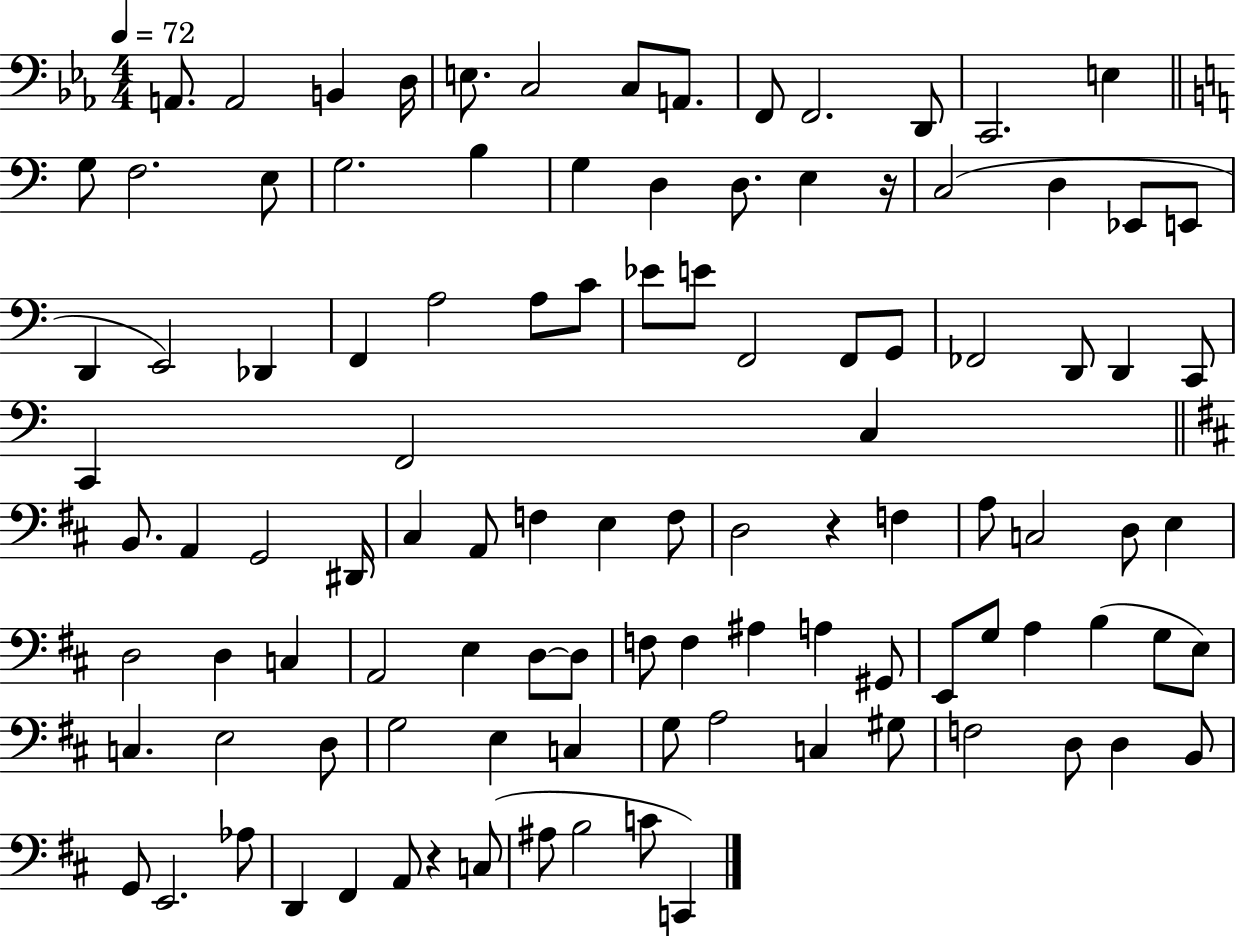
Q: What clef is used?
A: bass